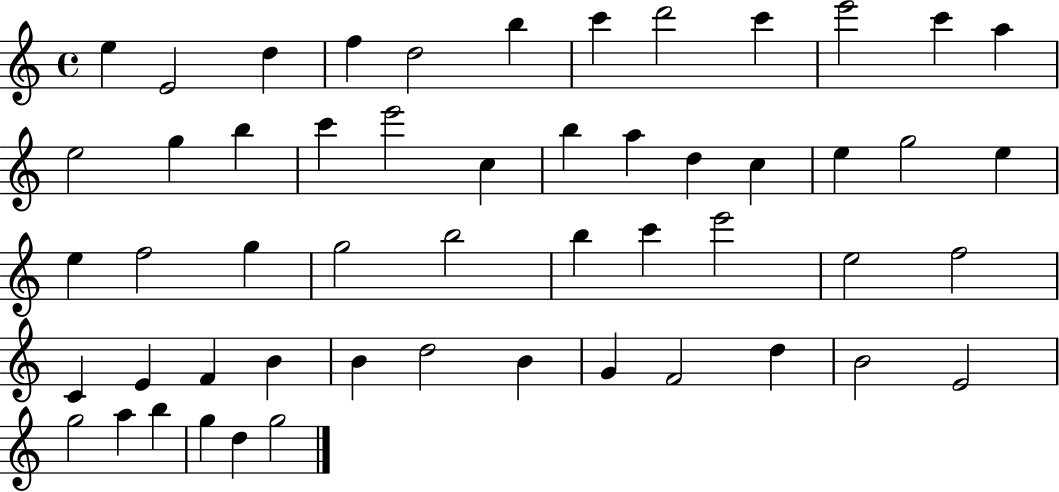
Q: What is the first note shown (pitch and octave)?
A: E5